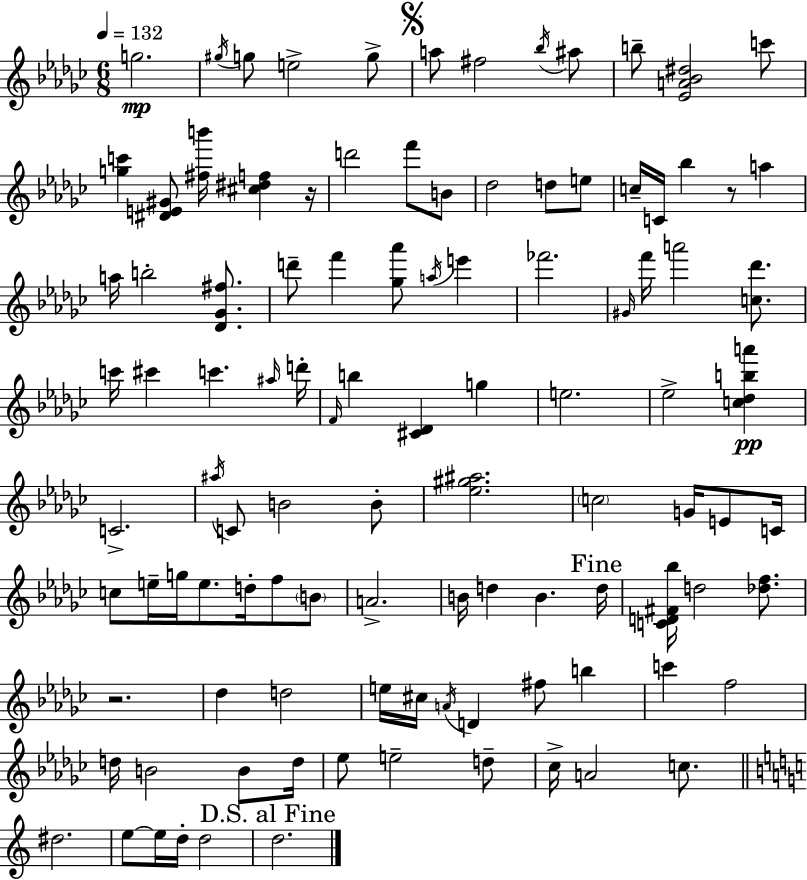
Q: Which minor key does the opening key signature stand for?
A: Eb minor